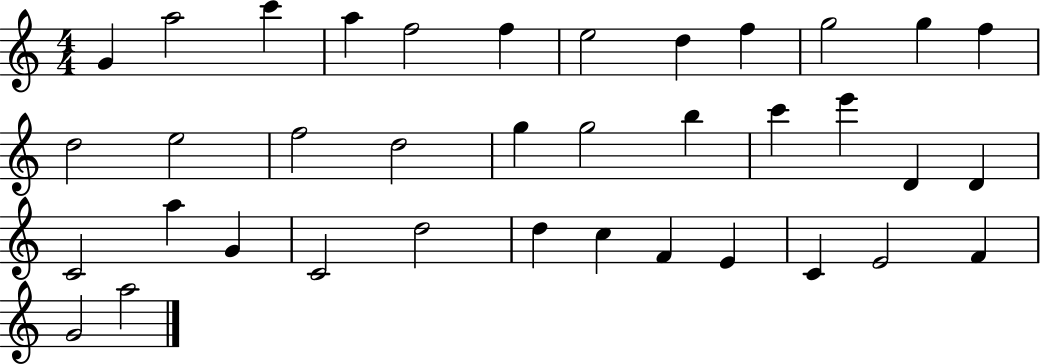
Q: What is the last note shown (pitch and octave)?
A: A5